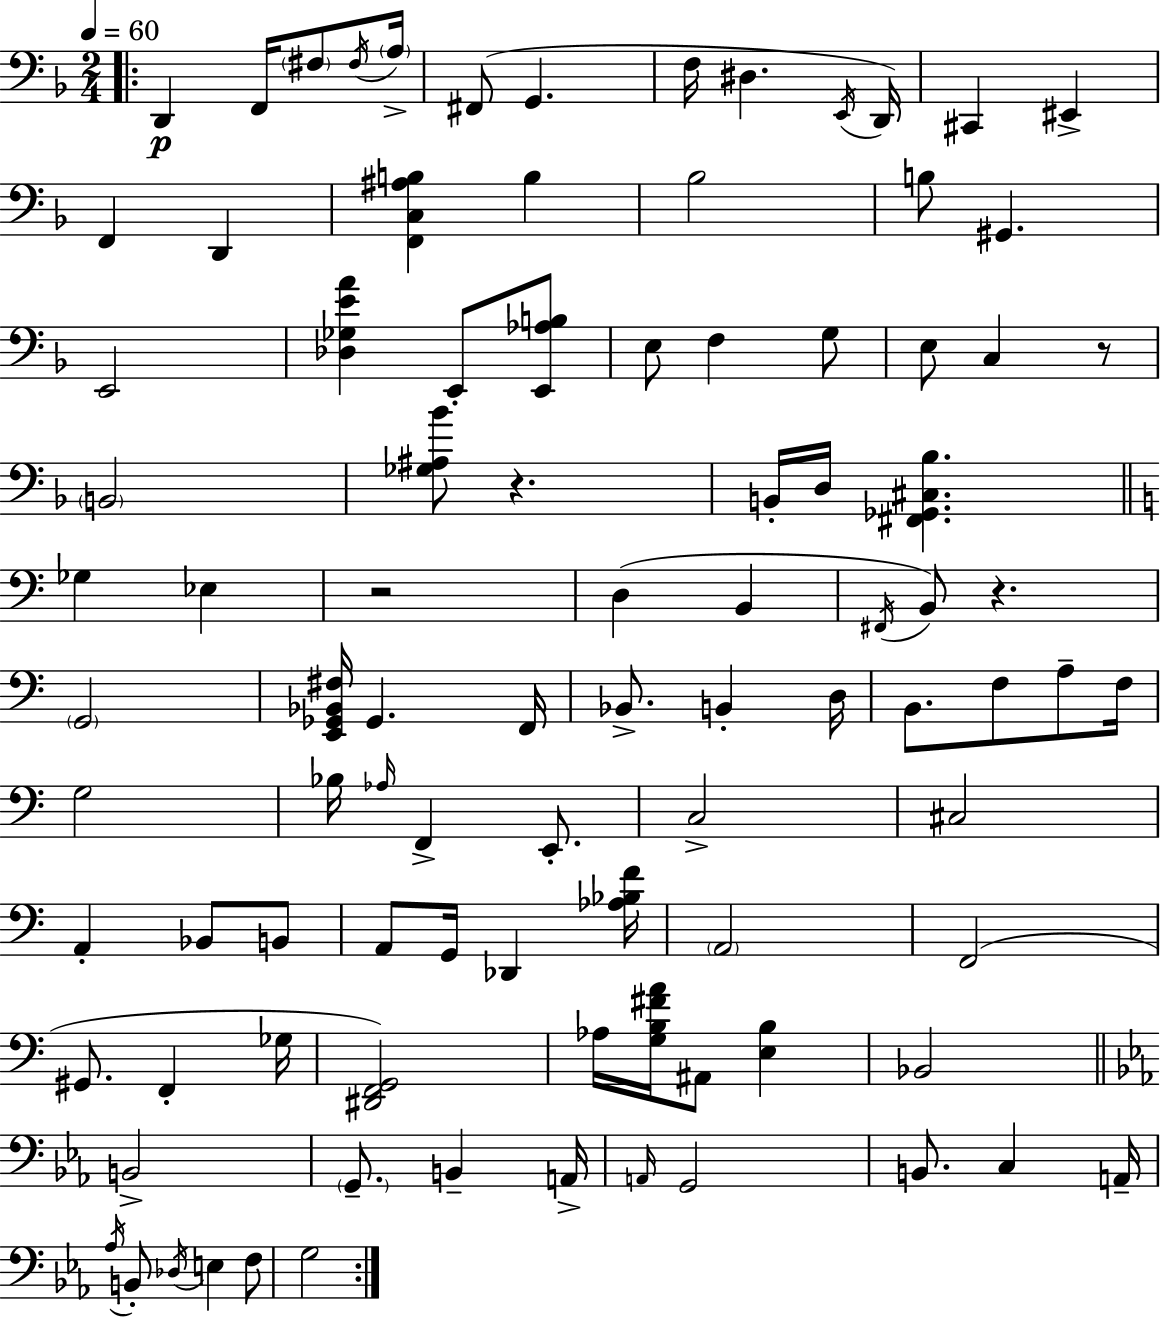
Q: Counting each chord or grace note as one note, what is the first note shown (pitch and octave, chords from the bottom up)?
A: D2